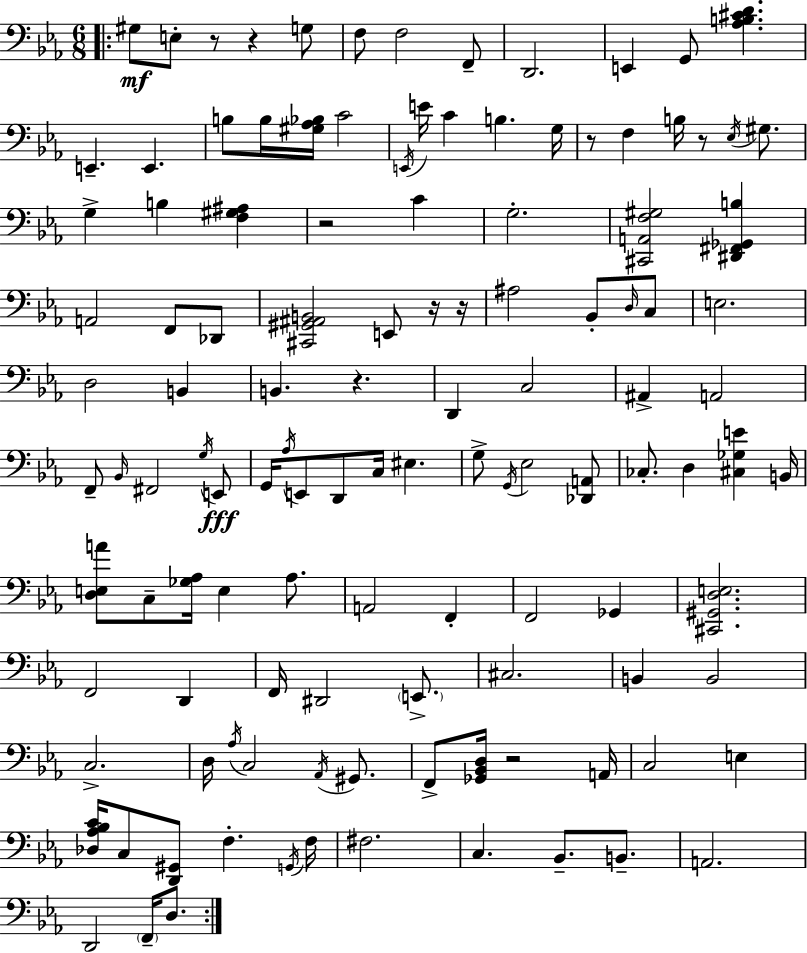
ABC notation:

X:1
T:
M:6/8
L:1/8
K:Cm clef=bass
|: !mf!^G, .=E, z z2 =G, | F, F,4 !tenuto!F,, | D,,6 | =E,,2 G,, [A,=B,^CD]3 |
!tenuto!=E,,3 =E,,3 | =B, =B,/2 [^G,A,_B,]/2 C4 | {/=E,,/2} =E/2 C2 =B,3 G,/2 | z F,2 =B,/2 z {/E,/2} ^G,3/2 |
!accent!G,2 =B,2 [F,^G,^A,]2 | z4 C2 | .G,6 | [^C,,=A,,F,^G,]4 [^D,,^F,,_G,,=B,]2 |
=A,,4 F,, _D,, | [^C,,^G,,^A,,=B,,]4 =E,, z/2 z/2 | ^A,4 .B,, {D,/2} C, | =E,6 |
D,4 =B,,2 | =B,,3 z3 | D,,2 C,4 | !accent!^A,,2 =A,,4 |
!tenuto!F,, {B,,/2} ^F,,4 {/G,/2} !fff!=E,, | G,,/2 {/A,/2} =E,, D,, C,/2 ^E,3 | !accent!G, {/G,,/2} E,4 [_D,,=A,,] | ._C,3/2 D,2 [^C,_G,=E]2 =B,,/2 |
[D,=E,=A] !tenuto!C, [_G,_A,]/2 =E,2 _A,3/2 | =A,,4 .F,,2 | F,,4 _G,,2 | [^C,,^G,,D,=E,]6 |
F,,4 D,,2 | F,,/2 ^D,,4 !accent!=E,,3/2 | ^C,6 | =B,,2 =B,,4 |
!accent!C,6 | D,/2 {/A,/2} C,4 {/A,,/2} ^G,,3/2 | !accent!F,, [_G,,B,,D,]/2 z4 =A,,/2 | C,4 =E,2 |
[_D,A,B,C]/2 C, [=D,,^G,,] .F,3 {/=G,,/2} F,/2 | ^F,6 | C,3 !tenuto!B,,3/2 !tenuto!=B,,3/2 | =A,,6 |
D,,4 !tenuto!F,,/2 D,3/2 :|